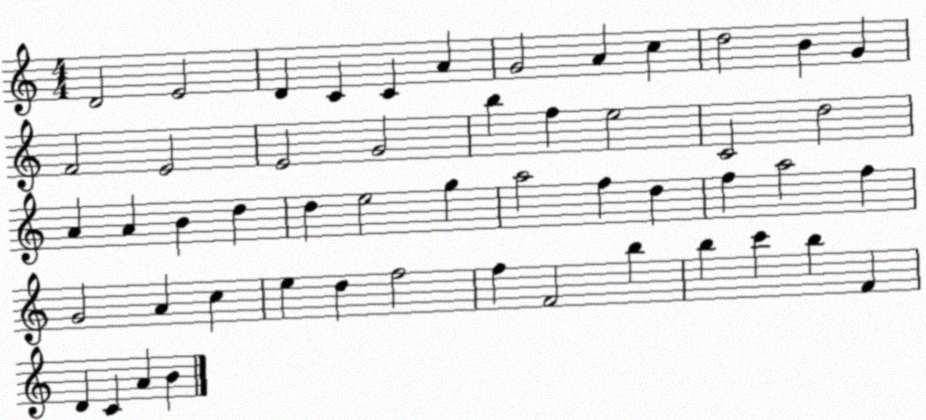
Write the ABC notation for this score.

X:1
T:
M:4/4
L:1/8
K:C
D4 E4 | D2 C2 C2 A2 | G4 A2 c2 | d4 B2 G2 |
F4 E4 | E4 G4 | b2 f2 e4 | C4 d4 |
A2 A2 B2 d2 | d2 e4 g2 | a4 f2 d2 | f2 a4 f2 |
G4 A2 c2 | e2 d2 f4 | f2 F4 b2 | b2 c'2 b2 F2 |
D2 C2 A2 B2 |]